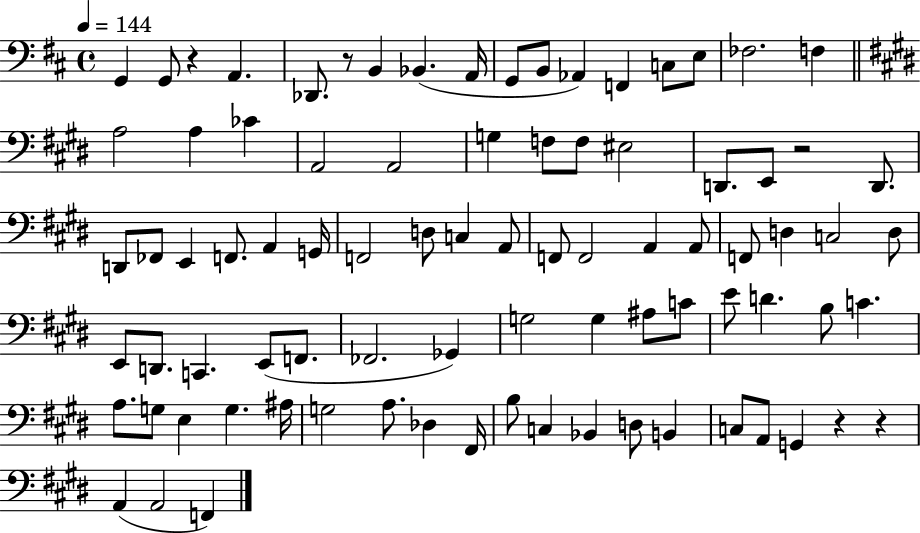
X:1
T:
M:C
L:1/8
Q:1/4=144
K:D clef=bass
G,,2 G,, z2 A,,3 | _D,,3/2 z B,,2 (_B,,3 A,,/2 | G,, B,, _A,,2) =F,,2 =C, E, | _F,6 =F,2 ||
K:E clef=bass
A,4 A,2 _C2 | A,,4 A,,4 | =G,2 =F, =F, ^E,4 | =D,,3/2 E,, z4 =D,,3/2 |
=D,, _F,, E,,2 =F,,3/2 A,,2 =G,,/2 | =F,,4 =D, =C,2 A,, | =F,, =F,,4 A,,2 A,, | =F,, =D,2 =C,4 =D, |
E,, =D,,3/2 =C,,3 (E,, =F,,3/2 | _F,,6 _G,,2) | =G,4 =G,2 ^A, =C | E =D3 B, =C3 |
A,3/2 =G, E,2 =G,3 ^A,/2 | =G,4 A,3/2 _D,2 F,,/2 | B, =C,2 _B,,2 =D, =B,,2 | =C, A,, =G,,2 z2 z2 |
(A,,2 A,,4 =F,,2) |]